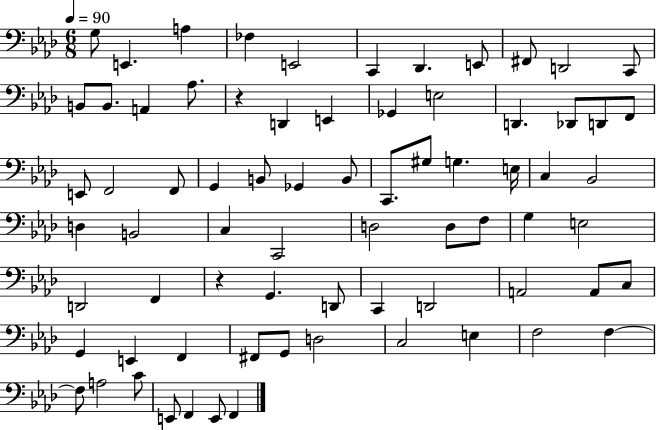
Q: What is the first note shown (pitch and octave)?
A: G3